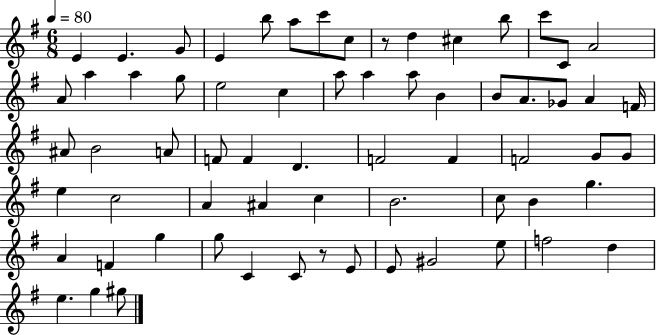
X:1
T:
M:6/8
L:1/8
Q:1/4=80
K:G
E2 E3 G | E2 b a c' c | z d2 ^c2 b | c' C A4 |
A a2 a2 g | e4 c2 | a a2 a B2 | B A3/2 _G A2 =F/2 |
^A B4 =A | =F =F2 D3 | =F4 =F2 | =F4 G G |
e2 c4 | A2 ^A2 c2 | B6 | c B2 g3 |
A2 =F2 g2 | g C2 C z E | E ^G4 e | =f4 d2 |
e3 g2 ^g |]